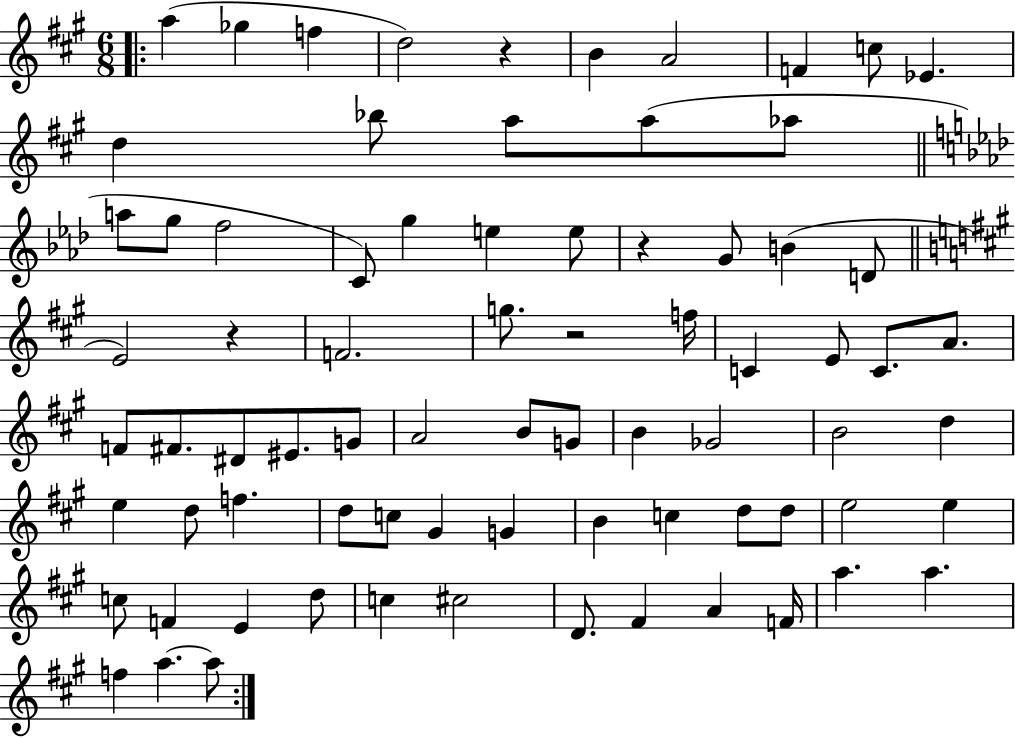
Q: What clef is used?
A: treble